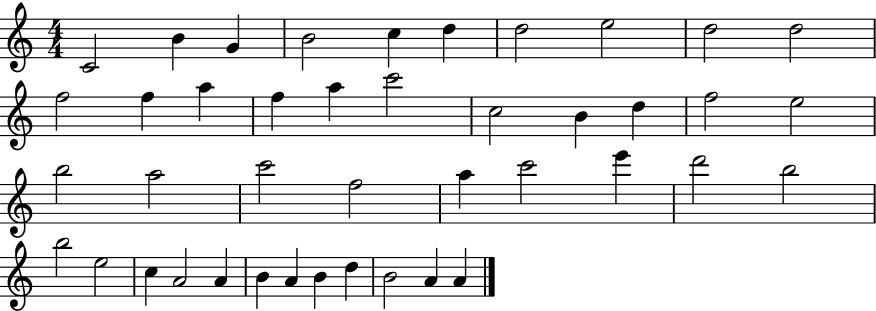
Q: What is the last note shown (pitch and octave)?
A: A4